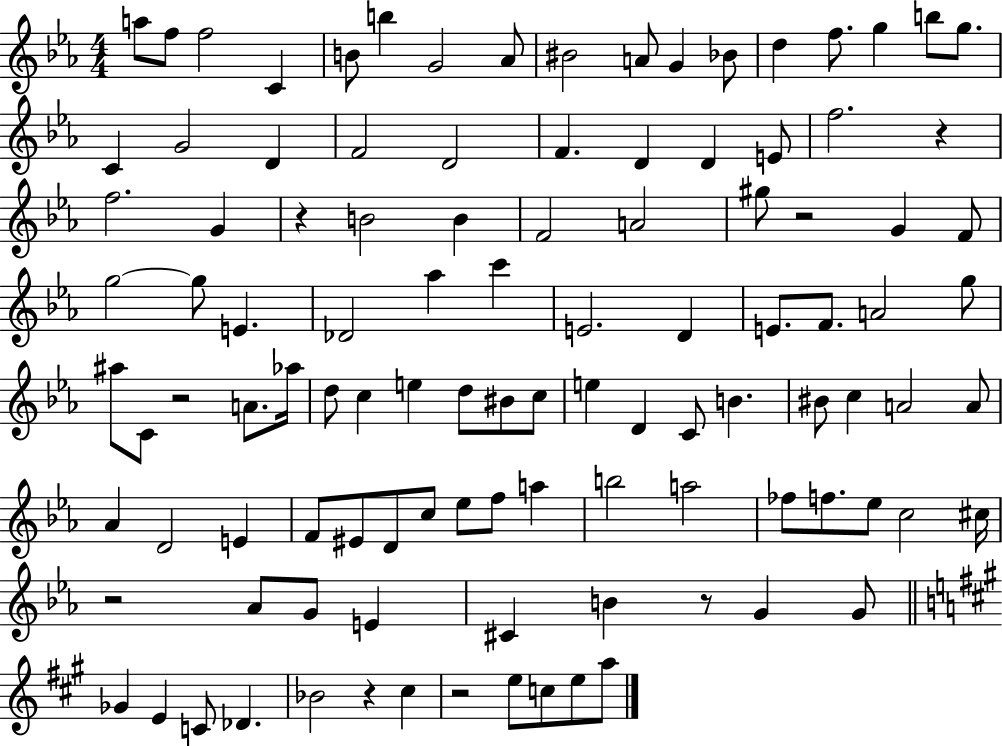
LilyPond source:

{
  \clef treble
  \numericTimeSignature
  \time 4/4
  \key ees \major
  a''8 f''8 f''2 c'4 | b'8 b''4 g'2 aes'8 | bis'2 a'8 g'4 bes'8 | d''4 f''8. g''4 b''8 g''8. | \break c'4 g'2 d'4 | f'2 d'2 | f'4. d'4 d'4 e'8 | f''2. r4 | \break f''2. g'4 | r4 b'2 b'4 | f'2 a'2 | gis''8 r2 g'4 f'8 | \break g''2~ g''8 e'4. | des'2 aes''4 c'''4 | e'2. d'4 | e'8. f'8. a'2 g''8 | \break ais''8 c'8 r2 a'8. aes''16 | d''8 c''4 e''4 d''8 bis'8 c''8 | e''4 d'4 c'8 b'4. | bis'8 c''4 a'2 a'8 | \break aes'4 d'2 e'4 | f'8 eis'8 d'8 c''8 ees''8 f''8 a''4 | b''2 a''2 | fes''8 f''8. ees''8 c''2 cis''16 | \break r2 aes'8 g'8 e'4 | cis'4 b'4 r8 g'4 g'8 | \bar "||" \break \key a \major ges'4 e'4 c'8 des'4. | bes'2 r4 cis''4 | r2 e''8 c''8 e''8 a''8 | \bar "|."
}